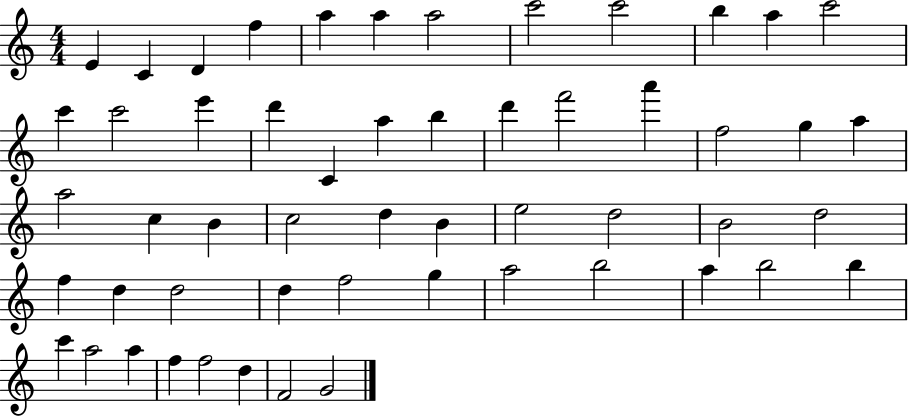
{
  \clef treble
  \numericTimeSignature
  \time 4/4
  \key c \major
  e'4 c'4 d'4 f''4 | a''4 a''4 a''2 | c'''2 c'''2 | b''4 a''4 c'''2 | \break c'''4 c'''2 e'''4 | d'''4 c'4 a''4 b''4 | d'''4 f'''2 a'''4 | f''2 g''4 a''4 | \break a''2 c''4 b'4 | c''2 d''4 b'4 | e''2 d''2 | b'2 d''2 | \break f''4 d''4 d''2 | d''4 f''2 g''4 | a''2 b''2 | a''4 b''2 b''4 | \break c'''4 a''2 a''4 | f''4 f''2 d''4 | f'2 g'2 | \bar "|."
}